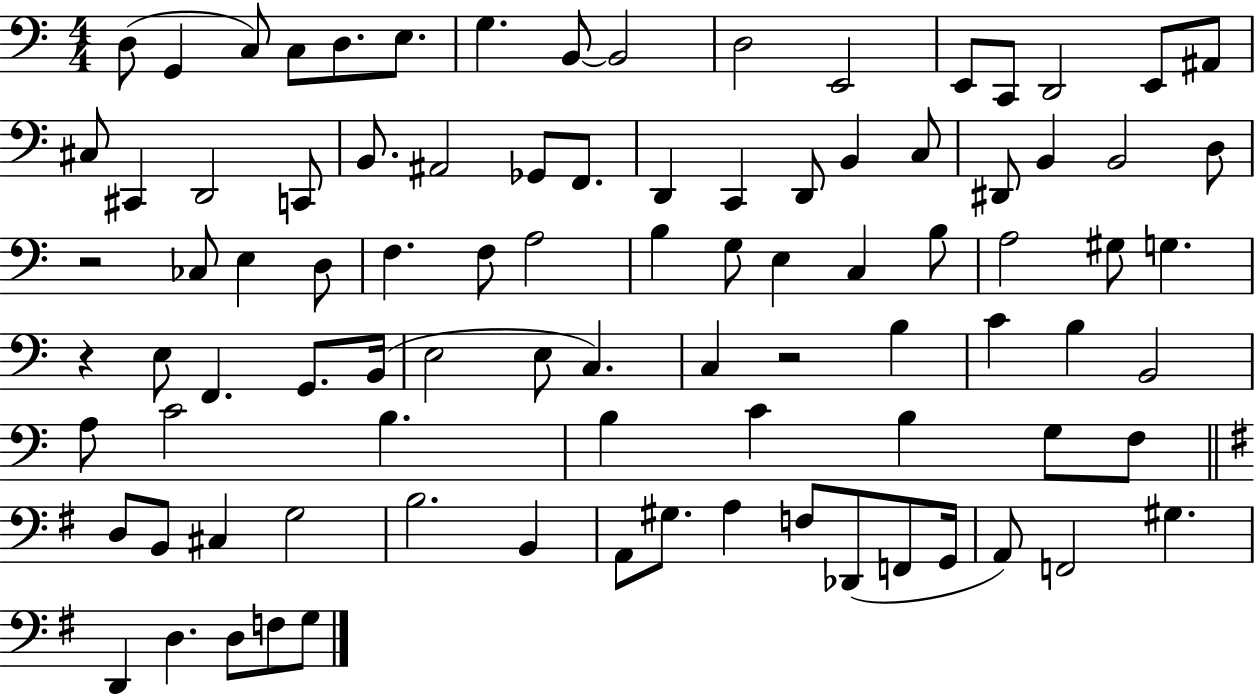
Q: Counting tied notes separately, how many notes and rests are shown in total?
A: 91